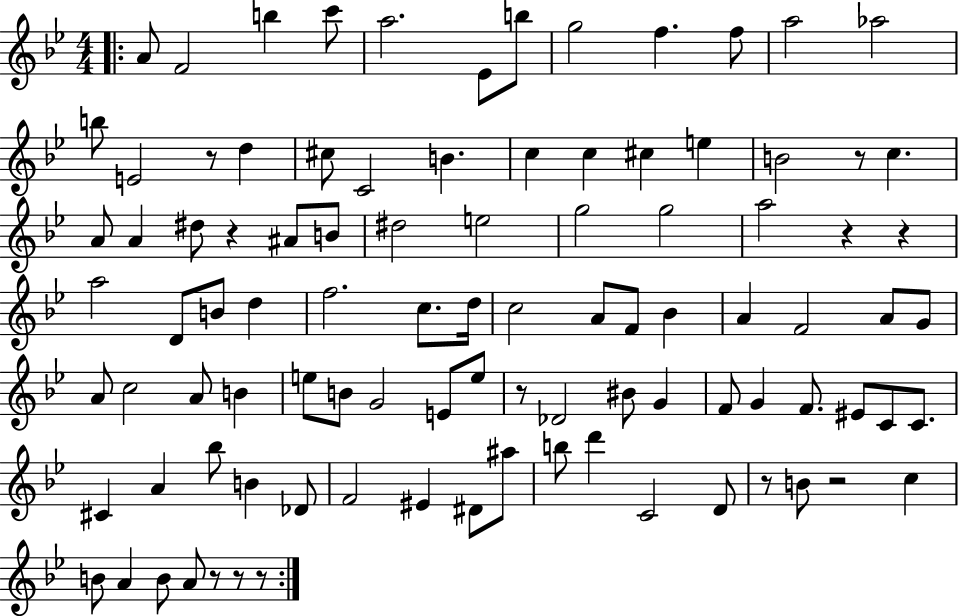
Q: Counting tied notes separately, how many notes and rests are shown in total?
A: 97